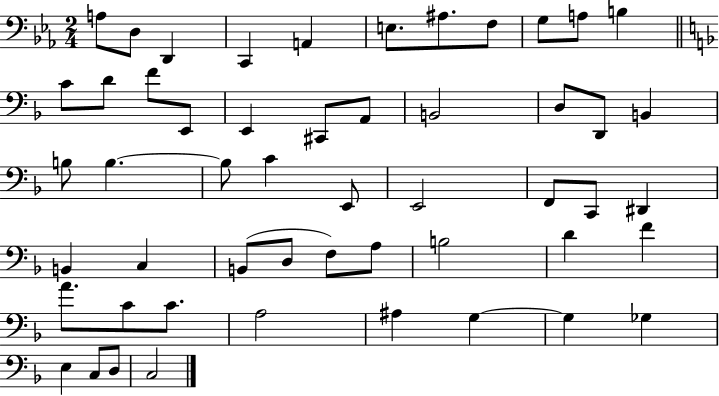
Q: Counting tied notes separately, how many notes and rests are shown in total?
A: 52